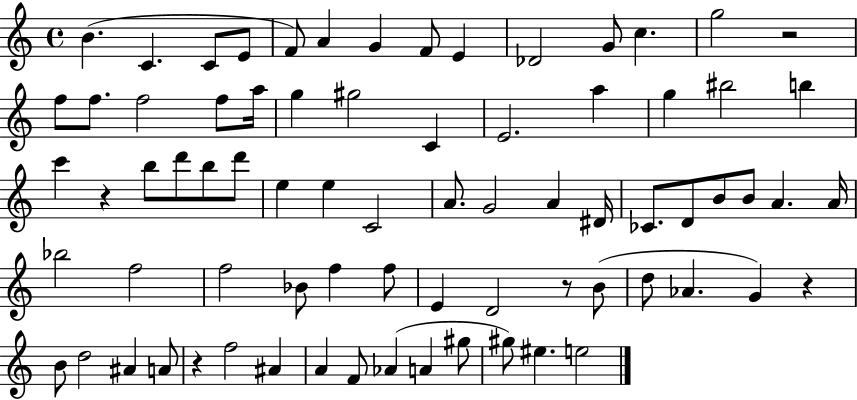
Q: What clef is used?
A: treble